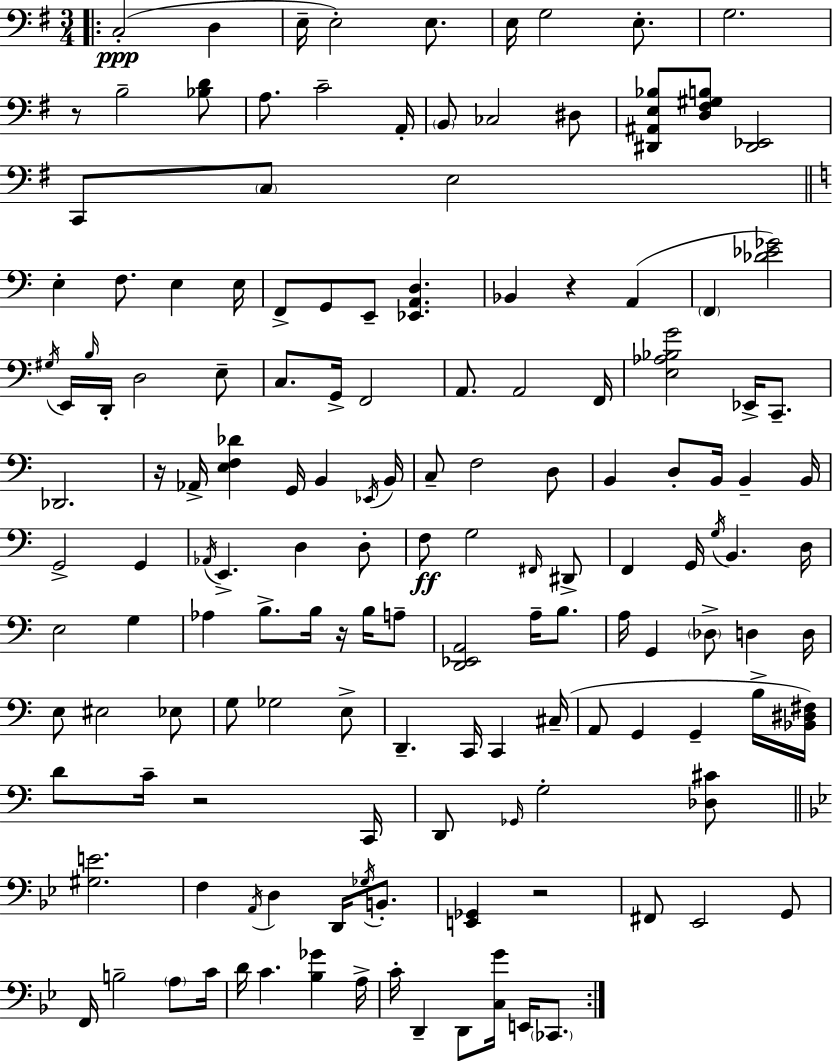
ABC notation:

X:1
T:
M:3/4
L:1/8
K:Em clef=bass
|: (!ppp!.C,4 D,2 | !tenuto!E,/2 .E,4) E,3/2 | E,/2 G,4 .E,3/2 | G,6 |
z !tenuto!B,4 [_B,D] | A,3/2 !tenuto!C4 .A,,/2 | B,, _C,4 ^D, | [^D,,^A,,E,_B,] [=D,F,^G,=B,] [^D,,_E,,]4 |
C,, C, E,4 ||
K:C clef=bass
.E,2 F,3/2 E,2 E,/2 | !accent!F,, G,, !tenuto!E,, [_E,,A,,D,]3 | _B,,2 z2 (A,,2 | F,,2 [_D_E_G]4) |
{/^G,/2} E,,/2 {B,/2} .D,,/2 D,4 !tenuto!E, | C,3/2 !accent!G,,/2 F,,4 | A,,3/2 A,,4 F,,/2 | [E,_A,_B,G]4 !accent!_E,,/2 !tenuto!C,,3/2 |
_D,,6 | z/2 !accent!_A,,/2 [E,F,_D]2 G,,/2 B,,2 {/_E,,/2} B,,/2 | !tenuto!C, F,4 D, | B,,2 .D, B,,/2 !tenuto!B,,2 B,,/2 |
!accent!G,,4 G,,2 | {/_A,,/2} !accent!E,,3 D,2 .D, | !ff!F, G,4 {^F,,/2} !accent!^D,, | F,,2 G,,/2 {/G,/2} B,,3 D,/2 |
E,4 G,2 | _A,2 !accent!B,3/2 B,/2 z/2 B,/2 !tenuto!=A, | [D,,_E,,A,,]4 !tenuto!A,/2 B,3/2 | A,/2 G,,2 !accent!_D, =D,2 =D,/2 |
E, ^E,4 _E, | G, _G,4 !accent!E, | !tenuto!D,,3 C,,/2 C,,2 (!tenuto!^C,/2 | A,, G,,2 !tenuto!G,,2 !accent!B,/2 [_B,,^D,^F,]/2) |
D !tenuto!C/2 z4 C,,/2 | D,, {_G,,/2} .=G,4 [_D,^C] ||
K:Gm clef=bass
[^G,=E]6 | F,2 {/A,,/2} D,2 D,,/2 {/_G,/2} .=B,,3/2 | [=E,,_G,,]2 z4 | ^F,, E,,4 G,, |
F,,/2 !tenuto!=B,4 A, C/2 | D/2 C3 [B,_G]2 !accent!A,/2 | .C/2 !tenuto!D,,2 D,, [C,G]/2 =E,,/2 _C,,3/2 :|